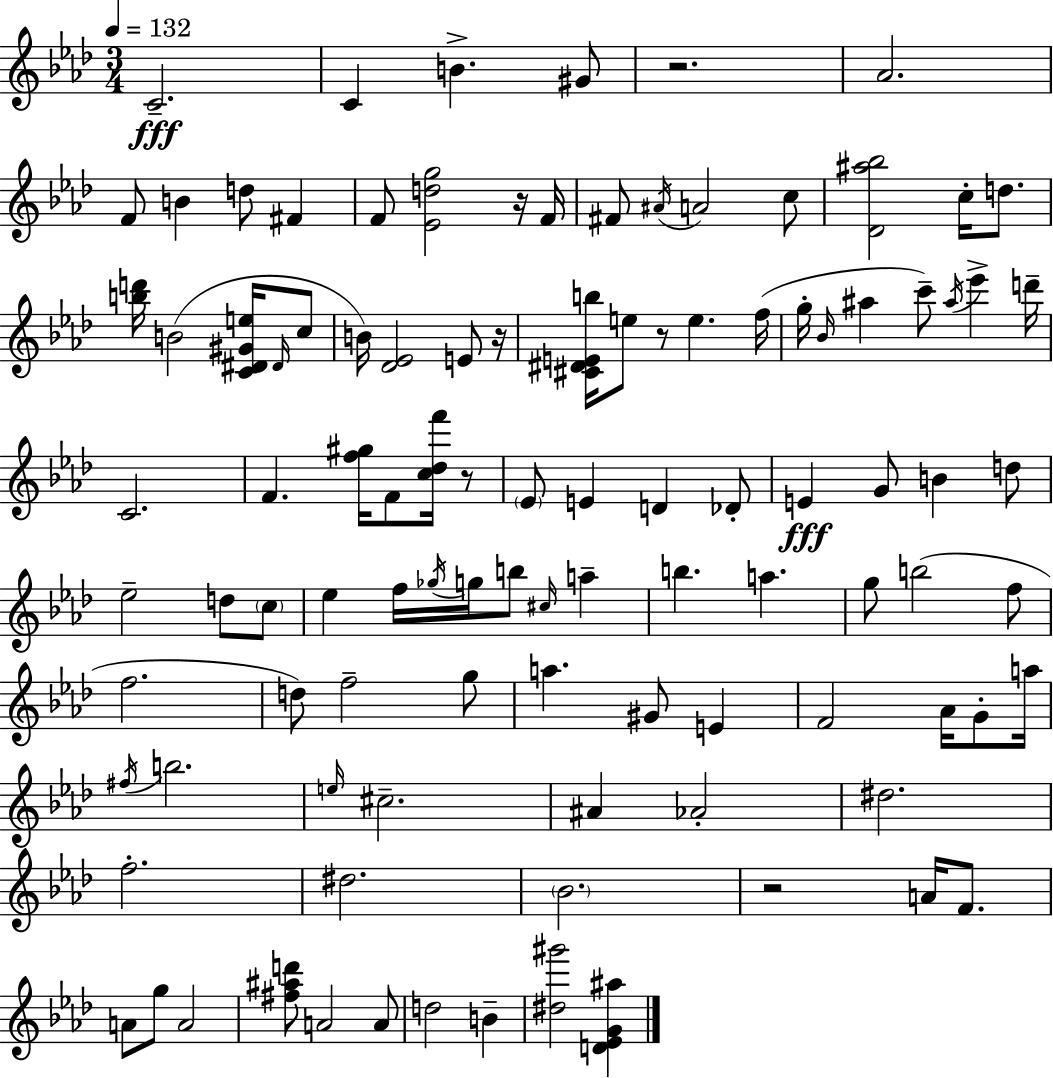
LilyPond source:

{
  \clef treble
  \numericTimeSignature
  \time 3/4
  \key aes \major
  \tempo 4 = 132
  c'2.--\fff | c'4 b'4.-> gis'8 | r2. | aes'2. | \break f'8 b'4 d''8 fis'4 | f'8 <ees' d'' g''>2 r16 f'16 | fis'8 \acciaccatura { ais'16 } a'2 c''8 | <des' ais'' bes''>2 c''16-. d''8. | \break <b'' d'''>16 b'2( <c' dis' gis' e''>16 \grace { dis'16 } c''8 | b'16) <des' ees'>2 e'8 r16 | <cis' dis' e' b''>16 e''8 r8 e''4. f''16( | g''16-. \grace { bes'16 } ais''4 c'''8--) \acciaccatura { ais''16 } ees'''4-> d'''16-- | \break c'2. | f'4. <f'' gis''>16 f'8 <c'' des'' f'''>16 r8 | \parenthesize ees'8 e'4 d'4 des'8-. | e'4\fff g'8 b'4 d''8 | \break ees''2-- d''8 \parenthesize c''8 | ees''4 f''16 \acciaccatura { ges''16 } g''16 b''8 \grace { cis''16 } a''4-- | b''4. a''4. | g''8 b''2( f''8 | \break f''2. | d''8) f''2-- g''8 | a''4. gis'8 e'4 | f'2 aes'16 g'8-. a''16 | \break \acciaccatura { fis''16 } b''2. | \grace { e''16 } cis''2.-- | ais'4 aes'2-. | dis''2. | \break f''2.-. | dis''2. | \parenthesize bes'2. | r2 a'16 f'8. | \break a'8 g''8 a'2 | <fis'' ais'' d'''>8 a'2 a'8 | d''2 b'4-- | <dis'' gis'''>2 <d' ees' g' ais''>4 | \break \bar "|."
}